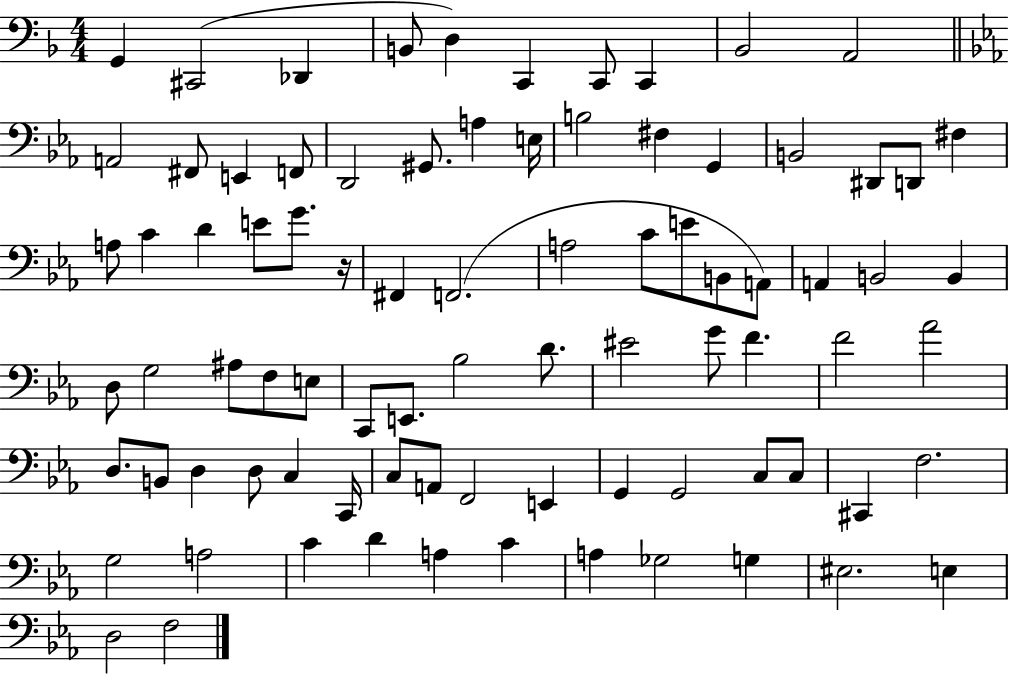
G2/q C#2/h Db2/q B2/e D3/q C2/q C2/e C2/q Bb2/h A2/h A2/h F#2/e E2/q F2/e D2/h G#2/e. A3/q E3/s B3/h F#3/q G2/q B2/h D#2/e D2/e F#3/q A3/e C4/q D4/q E4/e G4/e. R/s F#2/q F2/h. A3/h C4/e E4/e B2/e A2/e A2/q B2/h B2/q D3/e G3/h A#3/e F3/e E3/e C2/e E2/e. Bb3/h D4/e. E#4/h G4/e F4/q. F4/h Ab4/h D3/e. B2/e D3/q D3/e C3/q C2/s C3/e A2/e F2/h E2/q G2/q G2/h C3/e C3/e C#2/q F3/h. G3/h A3/h C4/q D4/q A3/q C4/q A3/q Gb3/h G3/q E#3/h. E3/q D3/h F3/h